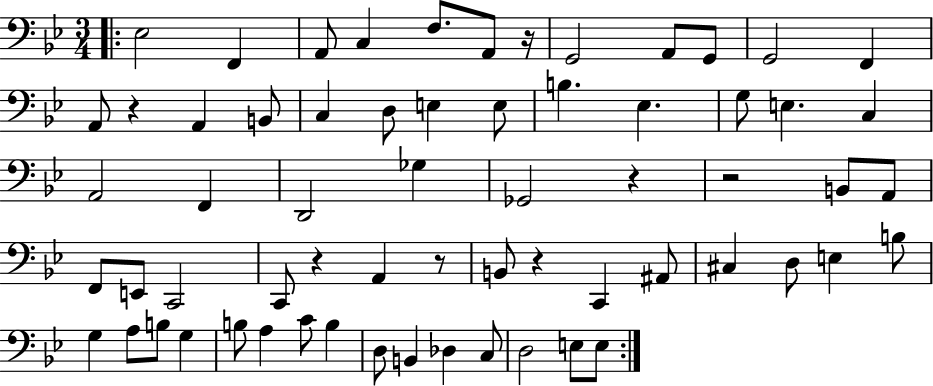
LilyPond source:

{
  \clef bass
  \numericTimeSignature
  \time 3/4
  \key bes \major
  \repeat volta 2 { \bar ".|:" ees2 f,4 | a,8 c4 f8. a,8 r16 | g,2 a,8 g,8 | g,2 f,4 | \break a,8 r4 a,4 b,8 | c4 d8 e4 e8 | b4. ees4. | g8 e4. c4 | \break a,2 f,4 | d,2 ges4 | ges,2 r4 | r2 b,8 a,8 | \break f,8 e,8 c,2 | c,8 r4 a,4 r8 | b,8 r4 c,4 ais,8 | cis4 d8 e4 b8 | \break g4 a8 b8 g4 | b8 a4 c'8 b4 | d8 b,4 des4 c8 | d2 e8 e8 | \break }
}